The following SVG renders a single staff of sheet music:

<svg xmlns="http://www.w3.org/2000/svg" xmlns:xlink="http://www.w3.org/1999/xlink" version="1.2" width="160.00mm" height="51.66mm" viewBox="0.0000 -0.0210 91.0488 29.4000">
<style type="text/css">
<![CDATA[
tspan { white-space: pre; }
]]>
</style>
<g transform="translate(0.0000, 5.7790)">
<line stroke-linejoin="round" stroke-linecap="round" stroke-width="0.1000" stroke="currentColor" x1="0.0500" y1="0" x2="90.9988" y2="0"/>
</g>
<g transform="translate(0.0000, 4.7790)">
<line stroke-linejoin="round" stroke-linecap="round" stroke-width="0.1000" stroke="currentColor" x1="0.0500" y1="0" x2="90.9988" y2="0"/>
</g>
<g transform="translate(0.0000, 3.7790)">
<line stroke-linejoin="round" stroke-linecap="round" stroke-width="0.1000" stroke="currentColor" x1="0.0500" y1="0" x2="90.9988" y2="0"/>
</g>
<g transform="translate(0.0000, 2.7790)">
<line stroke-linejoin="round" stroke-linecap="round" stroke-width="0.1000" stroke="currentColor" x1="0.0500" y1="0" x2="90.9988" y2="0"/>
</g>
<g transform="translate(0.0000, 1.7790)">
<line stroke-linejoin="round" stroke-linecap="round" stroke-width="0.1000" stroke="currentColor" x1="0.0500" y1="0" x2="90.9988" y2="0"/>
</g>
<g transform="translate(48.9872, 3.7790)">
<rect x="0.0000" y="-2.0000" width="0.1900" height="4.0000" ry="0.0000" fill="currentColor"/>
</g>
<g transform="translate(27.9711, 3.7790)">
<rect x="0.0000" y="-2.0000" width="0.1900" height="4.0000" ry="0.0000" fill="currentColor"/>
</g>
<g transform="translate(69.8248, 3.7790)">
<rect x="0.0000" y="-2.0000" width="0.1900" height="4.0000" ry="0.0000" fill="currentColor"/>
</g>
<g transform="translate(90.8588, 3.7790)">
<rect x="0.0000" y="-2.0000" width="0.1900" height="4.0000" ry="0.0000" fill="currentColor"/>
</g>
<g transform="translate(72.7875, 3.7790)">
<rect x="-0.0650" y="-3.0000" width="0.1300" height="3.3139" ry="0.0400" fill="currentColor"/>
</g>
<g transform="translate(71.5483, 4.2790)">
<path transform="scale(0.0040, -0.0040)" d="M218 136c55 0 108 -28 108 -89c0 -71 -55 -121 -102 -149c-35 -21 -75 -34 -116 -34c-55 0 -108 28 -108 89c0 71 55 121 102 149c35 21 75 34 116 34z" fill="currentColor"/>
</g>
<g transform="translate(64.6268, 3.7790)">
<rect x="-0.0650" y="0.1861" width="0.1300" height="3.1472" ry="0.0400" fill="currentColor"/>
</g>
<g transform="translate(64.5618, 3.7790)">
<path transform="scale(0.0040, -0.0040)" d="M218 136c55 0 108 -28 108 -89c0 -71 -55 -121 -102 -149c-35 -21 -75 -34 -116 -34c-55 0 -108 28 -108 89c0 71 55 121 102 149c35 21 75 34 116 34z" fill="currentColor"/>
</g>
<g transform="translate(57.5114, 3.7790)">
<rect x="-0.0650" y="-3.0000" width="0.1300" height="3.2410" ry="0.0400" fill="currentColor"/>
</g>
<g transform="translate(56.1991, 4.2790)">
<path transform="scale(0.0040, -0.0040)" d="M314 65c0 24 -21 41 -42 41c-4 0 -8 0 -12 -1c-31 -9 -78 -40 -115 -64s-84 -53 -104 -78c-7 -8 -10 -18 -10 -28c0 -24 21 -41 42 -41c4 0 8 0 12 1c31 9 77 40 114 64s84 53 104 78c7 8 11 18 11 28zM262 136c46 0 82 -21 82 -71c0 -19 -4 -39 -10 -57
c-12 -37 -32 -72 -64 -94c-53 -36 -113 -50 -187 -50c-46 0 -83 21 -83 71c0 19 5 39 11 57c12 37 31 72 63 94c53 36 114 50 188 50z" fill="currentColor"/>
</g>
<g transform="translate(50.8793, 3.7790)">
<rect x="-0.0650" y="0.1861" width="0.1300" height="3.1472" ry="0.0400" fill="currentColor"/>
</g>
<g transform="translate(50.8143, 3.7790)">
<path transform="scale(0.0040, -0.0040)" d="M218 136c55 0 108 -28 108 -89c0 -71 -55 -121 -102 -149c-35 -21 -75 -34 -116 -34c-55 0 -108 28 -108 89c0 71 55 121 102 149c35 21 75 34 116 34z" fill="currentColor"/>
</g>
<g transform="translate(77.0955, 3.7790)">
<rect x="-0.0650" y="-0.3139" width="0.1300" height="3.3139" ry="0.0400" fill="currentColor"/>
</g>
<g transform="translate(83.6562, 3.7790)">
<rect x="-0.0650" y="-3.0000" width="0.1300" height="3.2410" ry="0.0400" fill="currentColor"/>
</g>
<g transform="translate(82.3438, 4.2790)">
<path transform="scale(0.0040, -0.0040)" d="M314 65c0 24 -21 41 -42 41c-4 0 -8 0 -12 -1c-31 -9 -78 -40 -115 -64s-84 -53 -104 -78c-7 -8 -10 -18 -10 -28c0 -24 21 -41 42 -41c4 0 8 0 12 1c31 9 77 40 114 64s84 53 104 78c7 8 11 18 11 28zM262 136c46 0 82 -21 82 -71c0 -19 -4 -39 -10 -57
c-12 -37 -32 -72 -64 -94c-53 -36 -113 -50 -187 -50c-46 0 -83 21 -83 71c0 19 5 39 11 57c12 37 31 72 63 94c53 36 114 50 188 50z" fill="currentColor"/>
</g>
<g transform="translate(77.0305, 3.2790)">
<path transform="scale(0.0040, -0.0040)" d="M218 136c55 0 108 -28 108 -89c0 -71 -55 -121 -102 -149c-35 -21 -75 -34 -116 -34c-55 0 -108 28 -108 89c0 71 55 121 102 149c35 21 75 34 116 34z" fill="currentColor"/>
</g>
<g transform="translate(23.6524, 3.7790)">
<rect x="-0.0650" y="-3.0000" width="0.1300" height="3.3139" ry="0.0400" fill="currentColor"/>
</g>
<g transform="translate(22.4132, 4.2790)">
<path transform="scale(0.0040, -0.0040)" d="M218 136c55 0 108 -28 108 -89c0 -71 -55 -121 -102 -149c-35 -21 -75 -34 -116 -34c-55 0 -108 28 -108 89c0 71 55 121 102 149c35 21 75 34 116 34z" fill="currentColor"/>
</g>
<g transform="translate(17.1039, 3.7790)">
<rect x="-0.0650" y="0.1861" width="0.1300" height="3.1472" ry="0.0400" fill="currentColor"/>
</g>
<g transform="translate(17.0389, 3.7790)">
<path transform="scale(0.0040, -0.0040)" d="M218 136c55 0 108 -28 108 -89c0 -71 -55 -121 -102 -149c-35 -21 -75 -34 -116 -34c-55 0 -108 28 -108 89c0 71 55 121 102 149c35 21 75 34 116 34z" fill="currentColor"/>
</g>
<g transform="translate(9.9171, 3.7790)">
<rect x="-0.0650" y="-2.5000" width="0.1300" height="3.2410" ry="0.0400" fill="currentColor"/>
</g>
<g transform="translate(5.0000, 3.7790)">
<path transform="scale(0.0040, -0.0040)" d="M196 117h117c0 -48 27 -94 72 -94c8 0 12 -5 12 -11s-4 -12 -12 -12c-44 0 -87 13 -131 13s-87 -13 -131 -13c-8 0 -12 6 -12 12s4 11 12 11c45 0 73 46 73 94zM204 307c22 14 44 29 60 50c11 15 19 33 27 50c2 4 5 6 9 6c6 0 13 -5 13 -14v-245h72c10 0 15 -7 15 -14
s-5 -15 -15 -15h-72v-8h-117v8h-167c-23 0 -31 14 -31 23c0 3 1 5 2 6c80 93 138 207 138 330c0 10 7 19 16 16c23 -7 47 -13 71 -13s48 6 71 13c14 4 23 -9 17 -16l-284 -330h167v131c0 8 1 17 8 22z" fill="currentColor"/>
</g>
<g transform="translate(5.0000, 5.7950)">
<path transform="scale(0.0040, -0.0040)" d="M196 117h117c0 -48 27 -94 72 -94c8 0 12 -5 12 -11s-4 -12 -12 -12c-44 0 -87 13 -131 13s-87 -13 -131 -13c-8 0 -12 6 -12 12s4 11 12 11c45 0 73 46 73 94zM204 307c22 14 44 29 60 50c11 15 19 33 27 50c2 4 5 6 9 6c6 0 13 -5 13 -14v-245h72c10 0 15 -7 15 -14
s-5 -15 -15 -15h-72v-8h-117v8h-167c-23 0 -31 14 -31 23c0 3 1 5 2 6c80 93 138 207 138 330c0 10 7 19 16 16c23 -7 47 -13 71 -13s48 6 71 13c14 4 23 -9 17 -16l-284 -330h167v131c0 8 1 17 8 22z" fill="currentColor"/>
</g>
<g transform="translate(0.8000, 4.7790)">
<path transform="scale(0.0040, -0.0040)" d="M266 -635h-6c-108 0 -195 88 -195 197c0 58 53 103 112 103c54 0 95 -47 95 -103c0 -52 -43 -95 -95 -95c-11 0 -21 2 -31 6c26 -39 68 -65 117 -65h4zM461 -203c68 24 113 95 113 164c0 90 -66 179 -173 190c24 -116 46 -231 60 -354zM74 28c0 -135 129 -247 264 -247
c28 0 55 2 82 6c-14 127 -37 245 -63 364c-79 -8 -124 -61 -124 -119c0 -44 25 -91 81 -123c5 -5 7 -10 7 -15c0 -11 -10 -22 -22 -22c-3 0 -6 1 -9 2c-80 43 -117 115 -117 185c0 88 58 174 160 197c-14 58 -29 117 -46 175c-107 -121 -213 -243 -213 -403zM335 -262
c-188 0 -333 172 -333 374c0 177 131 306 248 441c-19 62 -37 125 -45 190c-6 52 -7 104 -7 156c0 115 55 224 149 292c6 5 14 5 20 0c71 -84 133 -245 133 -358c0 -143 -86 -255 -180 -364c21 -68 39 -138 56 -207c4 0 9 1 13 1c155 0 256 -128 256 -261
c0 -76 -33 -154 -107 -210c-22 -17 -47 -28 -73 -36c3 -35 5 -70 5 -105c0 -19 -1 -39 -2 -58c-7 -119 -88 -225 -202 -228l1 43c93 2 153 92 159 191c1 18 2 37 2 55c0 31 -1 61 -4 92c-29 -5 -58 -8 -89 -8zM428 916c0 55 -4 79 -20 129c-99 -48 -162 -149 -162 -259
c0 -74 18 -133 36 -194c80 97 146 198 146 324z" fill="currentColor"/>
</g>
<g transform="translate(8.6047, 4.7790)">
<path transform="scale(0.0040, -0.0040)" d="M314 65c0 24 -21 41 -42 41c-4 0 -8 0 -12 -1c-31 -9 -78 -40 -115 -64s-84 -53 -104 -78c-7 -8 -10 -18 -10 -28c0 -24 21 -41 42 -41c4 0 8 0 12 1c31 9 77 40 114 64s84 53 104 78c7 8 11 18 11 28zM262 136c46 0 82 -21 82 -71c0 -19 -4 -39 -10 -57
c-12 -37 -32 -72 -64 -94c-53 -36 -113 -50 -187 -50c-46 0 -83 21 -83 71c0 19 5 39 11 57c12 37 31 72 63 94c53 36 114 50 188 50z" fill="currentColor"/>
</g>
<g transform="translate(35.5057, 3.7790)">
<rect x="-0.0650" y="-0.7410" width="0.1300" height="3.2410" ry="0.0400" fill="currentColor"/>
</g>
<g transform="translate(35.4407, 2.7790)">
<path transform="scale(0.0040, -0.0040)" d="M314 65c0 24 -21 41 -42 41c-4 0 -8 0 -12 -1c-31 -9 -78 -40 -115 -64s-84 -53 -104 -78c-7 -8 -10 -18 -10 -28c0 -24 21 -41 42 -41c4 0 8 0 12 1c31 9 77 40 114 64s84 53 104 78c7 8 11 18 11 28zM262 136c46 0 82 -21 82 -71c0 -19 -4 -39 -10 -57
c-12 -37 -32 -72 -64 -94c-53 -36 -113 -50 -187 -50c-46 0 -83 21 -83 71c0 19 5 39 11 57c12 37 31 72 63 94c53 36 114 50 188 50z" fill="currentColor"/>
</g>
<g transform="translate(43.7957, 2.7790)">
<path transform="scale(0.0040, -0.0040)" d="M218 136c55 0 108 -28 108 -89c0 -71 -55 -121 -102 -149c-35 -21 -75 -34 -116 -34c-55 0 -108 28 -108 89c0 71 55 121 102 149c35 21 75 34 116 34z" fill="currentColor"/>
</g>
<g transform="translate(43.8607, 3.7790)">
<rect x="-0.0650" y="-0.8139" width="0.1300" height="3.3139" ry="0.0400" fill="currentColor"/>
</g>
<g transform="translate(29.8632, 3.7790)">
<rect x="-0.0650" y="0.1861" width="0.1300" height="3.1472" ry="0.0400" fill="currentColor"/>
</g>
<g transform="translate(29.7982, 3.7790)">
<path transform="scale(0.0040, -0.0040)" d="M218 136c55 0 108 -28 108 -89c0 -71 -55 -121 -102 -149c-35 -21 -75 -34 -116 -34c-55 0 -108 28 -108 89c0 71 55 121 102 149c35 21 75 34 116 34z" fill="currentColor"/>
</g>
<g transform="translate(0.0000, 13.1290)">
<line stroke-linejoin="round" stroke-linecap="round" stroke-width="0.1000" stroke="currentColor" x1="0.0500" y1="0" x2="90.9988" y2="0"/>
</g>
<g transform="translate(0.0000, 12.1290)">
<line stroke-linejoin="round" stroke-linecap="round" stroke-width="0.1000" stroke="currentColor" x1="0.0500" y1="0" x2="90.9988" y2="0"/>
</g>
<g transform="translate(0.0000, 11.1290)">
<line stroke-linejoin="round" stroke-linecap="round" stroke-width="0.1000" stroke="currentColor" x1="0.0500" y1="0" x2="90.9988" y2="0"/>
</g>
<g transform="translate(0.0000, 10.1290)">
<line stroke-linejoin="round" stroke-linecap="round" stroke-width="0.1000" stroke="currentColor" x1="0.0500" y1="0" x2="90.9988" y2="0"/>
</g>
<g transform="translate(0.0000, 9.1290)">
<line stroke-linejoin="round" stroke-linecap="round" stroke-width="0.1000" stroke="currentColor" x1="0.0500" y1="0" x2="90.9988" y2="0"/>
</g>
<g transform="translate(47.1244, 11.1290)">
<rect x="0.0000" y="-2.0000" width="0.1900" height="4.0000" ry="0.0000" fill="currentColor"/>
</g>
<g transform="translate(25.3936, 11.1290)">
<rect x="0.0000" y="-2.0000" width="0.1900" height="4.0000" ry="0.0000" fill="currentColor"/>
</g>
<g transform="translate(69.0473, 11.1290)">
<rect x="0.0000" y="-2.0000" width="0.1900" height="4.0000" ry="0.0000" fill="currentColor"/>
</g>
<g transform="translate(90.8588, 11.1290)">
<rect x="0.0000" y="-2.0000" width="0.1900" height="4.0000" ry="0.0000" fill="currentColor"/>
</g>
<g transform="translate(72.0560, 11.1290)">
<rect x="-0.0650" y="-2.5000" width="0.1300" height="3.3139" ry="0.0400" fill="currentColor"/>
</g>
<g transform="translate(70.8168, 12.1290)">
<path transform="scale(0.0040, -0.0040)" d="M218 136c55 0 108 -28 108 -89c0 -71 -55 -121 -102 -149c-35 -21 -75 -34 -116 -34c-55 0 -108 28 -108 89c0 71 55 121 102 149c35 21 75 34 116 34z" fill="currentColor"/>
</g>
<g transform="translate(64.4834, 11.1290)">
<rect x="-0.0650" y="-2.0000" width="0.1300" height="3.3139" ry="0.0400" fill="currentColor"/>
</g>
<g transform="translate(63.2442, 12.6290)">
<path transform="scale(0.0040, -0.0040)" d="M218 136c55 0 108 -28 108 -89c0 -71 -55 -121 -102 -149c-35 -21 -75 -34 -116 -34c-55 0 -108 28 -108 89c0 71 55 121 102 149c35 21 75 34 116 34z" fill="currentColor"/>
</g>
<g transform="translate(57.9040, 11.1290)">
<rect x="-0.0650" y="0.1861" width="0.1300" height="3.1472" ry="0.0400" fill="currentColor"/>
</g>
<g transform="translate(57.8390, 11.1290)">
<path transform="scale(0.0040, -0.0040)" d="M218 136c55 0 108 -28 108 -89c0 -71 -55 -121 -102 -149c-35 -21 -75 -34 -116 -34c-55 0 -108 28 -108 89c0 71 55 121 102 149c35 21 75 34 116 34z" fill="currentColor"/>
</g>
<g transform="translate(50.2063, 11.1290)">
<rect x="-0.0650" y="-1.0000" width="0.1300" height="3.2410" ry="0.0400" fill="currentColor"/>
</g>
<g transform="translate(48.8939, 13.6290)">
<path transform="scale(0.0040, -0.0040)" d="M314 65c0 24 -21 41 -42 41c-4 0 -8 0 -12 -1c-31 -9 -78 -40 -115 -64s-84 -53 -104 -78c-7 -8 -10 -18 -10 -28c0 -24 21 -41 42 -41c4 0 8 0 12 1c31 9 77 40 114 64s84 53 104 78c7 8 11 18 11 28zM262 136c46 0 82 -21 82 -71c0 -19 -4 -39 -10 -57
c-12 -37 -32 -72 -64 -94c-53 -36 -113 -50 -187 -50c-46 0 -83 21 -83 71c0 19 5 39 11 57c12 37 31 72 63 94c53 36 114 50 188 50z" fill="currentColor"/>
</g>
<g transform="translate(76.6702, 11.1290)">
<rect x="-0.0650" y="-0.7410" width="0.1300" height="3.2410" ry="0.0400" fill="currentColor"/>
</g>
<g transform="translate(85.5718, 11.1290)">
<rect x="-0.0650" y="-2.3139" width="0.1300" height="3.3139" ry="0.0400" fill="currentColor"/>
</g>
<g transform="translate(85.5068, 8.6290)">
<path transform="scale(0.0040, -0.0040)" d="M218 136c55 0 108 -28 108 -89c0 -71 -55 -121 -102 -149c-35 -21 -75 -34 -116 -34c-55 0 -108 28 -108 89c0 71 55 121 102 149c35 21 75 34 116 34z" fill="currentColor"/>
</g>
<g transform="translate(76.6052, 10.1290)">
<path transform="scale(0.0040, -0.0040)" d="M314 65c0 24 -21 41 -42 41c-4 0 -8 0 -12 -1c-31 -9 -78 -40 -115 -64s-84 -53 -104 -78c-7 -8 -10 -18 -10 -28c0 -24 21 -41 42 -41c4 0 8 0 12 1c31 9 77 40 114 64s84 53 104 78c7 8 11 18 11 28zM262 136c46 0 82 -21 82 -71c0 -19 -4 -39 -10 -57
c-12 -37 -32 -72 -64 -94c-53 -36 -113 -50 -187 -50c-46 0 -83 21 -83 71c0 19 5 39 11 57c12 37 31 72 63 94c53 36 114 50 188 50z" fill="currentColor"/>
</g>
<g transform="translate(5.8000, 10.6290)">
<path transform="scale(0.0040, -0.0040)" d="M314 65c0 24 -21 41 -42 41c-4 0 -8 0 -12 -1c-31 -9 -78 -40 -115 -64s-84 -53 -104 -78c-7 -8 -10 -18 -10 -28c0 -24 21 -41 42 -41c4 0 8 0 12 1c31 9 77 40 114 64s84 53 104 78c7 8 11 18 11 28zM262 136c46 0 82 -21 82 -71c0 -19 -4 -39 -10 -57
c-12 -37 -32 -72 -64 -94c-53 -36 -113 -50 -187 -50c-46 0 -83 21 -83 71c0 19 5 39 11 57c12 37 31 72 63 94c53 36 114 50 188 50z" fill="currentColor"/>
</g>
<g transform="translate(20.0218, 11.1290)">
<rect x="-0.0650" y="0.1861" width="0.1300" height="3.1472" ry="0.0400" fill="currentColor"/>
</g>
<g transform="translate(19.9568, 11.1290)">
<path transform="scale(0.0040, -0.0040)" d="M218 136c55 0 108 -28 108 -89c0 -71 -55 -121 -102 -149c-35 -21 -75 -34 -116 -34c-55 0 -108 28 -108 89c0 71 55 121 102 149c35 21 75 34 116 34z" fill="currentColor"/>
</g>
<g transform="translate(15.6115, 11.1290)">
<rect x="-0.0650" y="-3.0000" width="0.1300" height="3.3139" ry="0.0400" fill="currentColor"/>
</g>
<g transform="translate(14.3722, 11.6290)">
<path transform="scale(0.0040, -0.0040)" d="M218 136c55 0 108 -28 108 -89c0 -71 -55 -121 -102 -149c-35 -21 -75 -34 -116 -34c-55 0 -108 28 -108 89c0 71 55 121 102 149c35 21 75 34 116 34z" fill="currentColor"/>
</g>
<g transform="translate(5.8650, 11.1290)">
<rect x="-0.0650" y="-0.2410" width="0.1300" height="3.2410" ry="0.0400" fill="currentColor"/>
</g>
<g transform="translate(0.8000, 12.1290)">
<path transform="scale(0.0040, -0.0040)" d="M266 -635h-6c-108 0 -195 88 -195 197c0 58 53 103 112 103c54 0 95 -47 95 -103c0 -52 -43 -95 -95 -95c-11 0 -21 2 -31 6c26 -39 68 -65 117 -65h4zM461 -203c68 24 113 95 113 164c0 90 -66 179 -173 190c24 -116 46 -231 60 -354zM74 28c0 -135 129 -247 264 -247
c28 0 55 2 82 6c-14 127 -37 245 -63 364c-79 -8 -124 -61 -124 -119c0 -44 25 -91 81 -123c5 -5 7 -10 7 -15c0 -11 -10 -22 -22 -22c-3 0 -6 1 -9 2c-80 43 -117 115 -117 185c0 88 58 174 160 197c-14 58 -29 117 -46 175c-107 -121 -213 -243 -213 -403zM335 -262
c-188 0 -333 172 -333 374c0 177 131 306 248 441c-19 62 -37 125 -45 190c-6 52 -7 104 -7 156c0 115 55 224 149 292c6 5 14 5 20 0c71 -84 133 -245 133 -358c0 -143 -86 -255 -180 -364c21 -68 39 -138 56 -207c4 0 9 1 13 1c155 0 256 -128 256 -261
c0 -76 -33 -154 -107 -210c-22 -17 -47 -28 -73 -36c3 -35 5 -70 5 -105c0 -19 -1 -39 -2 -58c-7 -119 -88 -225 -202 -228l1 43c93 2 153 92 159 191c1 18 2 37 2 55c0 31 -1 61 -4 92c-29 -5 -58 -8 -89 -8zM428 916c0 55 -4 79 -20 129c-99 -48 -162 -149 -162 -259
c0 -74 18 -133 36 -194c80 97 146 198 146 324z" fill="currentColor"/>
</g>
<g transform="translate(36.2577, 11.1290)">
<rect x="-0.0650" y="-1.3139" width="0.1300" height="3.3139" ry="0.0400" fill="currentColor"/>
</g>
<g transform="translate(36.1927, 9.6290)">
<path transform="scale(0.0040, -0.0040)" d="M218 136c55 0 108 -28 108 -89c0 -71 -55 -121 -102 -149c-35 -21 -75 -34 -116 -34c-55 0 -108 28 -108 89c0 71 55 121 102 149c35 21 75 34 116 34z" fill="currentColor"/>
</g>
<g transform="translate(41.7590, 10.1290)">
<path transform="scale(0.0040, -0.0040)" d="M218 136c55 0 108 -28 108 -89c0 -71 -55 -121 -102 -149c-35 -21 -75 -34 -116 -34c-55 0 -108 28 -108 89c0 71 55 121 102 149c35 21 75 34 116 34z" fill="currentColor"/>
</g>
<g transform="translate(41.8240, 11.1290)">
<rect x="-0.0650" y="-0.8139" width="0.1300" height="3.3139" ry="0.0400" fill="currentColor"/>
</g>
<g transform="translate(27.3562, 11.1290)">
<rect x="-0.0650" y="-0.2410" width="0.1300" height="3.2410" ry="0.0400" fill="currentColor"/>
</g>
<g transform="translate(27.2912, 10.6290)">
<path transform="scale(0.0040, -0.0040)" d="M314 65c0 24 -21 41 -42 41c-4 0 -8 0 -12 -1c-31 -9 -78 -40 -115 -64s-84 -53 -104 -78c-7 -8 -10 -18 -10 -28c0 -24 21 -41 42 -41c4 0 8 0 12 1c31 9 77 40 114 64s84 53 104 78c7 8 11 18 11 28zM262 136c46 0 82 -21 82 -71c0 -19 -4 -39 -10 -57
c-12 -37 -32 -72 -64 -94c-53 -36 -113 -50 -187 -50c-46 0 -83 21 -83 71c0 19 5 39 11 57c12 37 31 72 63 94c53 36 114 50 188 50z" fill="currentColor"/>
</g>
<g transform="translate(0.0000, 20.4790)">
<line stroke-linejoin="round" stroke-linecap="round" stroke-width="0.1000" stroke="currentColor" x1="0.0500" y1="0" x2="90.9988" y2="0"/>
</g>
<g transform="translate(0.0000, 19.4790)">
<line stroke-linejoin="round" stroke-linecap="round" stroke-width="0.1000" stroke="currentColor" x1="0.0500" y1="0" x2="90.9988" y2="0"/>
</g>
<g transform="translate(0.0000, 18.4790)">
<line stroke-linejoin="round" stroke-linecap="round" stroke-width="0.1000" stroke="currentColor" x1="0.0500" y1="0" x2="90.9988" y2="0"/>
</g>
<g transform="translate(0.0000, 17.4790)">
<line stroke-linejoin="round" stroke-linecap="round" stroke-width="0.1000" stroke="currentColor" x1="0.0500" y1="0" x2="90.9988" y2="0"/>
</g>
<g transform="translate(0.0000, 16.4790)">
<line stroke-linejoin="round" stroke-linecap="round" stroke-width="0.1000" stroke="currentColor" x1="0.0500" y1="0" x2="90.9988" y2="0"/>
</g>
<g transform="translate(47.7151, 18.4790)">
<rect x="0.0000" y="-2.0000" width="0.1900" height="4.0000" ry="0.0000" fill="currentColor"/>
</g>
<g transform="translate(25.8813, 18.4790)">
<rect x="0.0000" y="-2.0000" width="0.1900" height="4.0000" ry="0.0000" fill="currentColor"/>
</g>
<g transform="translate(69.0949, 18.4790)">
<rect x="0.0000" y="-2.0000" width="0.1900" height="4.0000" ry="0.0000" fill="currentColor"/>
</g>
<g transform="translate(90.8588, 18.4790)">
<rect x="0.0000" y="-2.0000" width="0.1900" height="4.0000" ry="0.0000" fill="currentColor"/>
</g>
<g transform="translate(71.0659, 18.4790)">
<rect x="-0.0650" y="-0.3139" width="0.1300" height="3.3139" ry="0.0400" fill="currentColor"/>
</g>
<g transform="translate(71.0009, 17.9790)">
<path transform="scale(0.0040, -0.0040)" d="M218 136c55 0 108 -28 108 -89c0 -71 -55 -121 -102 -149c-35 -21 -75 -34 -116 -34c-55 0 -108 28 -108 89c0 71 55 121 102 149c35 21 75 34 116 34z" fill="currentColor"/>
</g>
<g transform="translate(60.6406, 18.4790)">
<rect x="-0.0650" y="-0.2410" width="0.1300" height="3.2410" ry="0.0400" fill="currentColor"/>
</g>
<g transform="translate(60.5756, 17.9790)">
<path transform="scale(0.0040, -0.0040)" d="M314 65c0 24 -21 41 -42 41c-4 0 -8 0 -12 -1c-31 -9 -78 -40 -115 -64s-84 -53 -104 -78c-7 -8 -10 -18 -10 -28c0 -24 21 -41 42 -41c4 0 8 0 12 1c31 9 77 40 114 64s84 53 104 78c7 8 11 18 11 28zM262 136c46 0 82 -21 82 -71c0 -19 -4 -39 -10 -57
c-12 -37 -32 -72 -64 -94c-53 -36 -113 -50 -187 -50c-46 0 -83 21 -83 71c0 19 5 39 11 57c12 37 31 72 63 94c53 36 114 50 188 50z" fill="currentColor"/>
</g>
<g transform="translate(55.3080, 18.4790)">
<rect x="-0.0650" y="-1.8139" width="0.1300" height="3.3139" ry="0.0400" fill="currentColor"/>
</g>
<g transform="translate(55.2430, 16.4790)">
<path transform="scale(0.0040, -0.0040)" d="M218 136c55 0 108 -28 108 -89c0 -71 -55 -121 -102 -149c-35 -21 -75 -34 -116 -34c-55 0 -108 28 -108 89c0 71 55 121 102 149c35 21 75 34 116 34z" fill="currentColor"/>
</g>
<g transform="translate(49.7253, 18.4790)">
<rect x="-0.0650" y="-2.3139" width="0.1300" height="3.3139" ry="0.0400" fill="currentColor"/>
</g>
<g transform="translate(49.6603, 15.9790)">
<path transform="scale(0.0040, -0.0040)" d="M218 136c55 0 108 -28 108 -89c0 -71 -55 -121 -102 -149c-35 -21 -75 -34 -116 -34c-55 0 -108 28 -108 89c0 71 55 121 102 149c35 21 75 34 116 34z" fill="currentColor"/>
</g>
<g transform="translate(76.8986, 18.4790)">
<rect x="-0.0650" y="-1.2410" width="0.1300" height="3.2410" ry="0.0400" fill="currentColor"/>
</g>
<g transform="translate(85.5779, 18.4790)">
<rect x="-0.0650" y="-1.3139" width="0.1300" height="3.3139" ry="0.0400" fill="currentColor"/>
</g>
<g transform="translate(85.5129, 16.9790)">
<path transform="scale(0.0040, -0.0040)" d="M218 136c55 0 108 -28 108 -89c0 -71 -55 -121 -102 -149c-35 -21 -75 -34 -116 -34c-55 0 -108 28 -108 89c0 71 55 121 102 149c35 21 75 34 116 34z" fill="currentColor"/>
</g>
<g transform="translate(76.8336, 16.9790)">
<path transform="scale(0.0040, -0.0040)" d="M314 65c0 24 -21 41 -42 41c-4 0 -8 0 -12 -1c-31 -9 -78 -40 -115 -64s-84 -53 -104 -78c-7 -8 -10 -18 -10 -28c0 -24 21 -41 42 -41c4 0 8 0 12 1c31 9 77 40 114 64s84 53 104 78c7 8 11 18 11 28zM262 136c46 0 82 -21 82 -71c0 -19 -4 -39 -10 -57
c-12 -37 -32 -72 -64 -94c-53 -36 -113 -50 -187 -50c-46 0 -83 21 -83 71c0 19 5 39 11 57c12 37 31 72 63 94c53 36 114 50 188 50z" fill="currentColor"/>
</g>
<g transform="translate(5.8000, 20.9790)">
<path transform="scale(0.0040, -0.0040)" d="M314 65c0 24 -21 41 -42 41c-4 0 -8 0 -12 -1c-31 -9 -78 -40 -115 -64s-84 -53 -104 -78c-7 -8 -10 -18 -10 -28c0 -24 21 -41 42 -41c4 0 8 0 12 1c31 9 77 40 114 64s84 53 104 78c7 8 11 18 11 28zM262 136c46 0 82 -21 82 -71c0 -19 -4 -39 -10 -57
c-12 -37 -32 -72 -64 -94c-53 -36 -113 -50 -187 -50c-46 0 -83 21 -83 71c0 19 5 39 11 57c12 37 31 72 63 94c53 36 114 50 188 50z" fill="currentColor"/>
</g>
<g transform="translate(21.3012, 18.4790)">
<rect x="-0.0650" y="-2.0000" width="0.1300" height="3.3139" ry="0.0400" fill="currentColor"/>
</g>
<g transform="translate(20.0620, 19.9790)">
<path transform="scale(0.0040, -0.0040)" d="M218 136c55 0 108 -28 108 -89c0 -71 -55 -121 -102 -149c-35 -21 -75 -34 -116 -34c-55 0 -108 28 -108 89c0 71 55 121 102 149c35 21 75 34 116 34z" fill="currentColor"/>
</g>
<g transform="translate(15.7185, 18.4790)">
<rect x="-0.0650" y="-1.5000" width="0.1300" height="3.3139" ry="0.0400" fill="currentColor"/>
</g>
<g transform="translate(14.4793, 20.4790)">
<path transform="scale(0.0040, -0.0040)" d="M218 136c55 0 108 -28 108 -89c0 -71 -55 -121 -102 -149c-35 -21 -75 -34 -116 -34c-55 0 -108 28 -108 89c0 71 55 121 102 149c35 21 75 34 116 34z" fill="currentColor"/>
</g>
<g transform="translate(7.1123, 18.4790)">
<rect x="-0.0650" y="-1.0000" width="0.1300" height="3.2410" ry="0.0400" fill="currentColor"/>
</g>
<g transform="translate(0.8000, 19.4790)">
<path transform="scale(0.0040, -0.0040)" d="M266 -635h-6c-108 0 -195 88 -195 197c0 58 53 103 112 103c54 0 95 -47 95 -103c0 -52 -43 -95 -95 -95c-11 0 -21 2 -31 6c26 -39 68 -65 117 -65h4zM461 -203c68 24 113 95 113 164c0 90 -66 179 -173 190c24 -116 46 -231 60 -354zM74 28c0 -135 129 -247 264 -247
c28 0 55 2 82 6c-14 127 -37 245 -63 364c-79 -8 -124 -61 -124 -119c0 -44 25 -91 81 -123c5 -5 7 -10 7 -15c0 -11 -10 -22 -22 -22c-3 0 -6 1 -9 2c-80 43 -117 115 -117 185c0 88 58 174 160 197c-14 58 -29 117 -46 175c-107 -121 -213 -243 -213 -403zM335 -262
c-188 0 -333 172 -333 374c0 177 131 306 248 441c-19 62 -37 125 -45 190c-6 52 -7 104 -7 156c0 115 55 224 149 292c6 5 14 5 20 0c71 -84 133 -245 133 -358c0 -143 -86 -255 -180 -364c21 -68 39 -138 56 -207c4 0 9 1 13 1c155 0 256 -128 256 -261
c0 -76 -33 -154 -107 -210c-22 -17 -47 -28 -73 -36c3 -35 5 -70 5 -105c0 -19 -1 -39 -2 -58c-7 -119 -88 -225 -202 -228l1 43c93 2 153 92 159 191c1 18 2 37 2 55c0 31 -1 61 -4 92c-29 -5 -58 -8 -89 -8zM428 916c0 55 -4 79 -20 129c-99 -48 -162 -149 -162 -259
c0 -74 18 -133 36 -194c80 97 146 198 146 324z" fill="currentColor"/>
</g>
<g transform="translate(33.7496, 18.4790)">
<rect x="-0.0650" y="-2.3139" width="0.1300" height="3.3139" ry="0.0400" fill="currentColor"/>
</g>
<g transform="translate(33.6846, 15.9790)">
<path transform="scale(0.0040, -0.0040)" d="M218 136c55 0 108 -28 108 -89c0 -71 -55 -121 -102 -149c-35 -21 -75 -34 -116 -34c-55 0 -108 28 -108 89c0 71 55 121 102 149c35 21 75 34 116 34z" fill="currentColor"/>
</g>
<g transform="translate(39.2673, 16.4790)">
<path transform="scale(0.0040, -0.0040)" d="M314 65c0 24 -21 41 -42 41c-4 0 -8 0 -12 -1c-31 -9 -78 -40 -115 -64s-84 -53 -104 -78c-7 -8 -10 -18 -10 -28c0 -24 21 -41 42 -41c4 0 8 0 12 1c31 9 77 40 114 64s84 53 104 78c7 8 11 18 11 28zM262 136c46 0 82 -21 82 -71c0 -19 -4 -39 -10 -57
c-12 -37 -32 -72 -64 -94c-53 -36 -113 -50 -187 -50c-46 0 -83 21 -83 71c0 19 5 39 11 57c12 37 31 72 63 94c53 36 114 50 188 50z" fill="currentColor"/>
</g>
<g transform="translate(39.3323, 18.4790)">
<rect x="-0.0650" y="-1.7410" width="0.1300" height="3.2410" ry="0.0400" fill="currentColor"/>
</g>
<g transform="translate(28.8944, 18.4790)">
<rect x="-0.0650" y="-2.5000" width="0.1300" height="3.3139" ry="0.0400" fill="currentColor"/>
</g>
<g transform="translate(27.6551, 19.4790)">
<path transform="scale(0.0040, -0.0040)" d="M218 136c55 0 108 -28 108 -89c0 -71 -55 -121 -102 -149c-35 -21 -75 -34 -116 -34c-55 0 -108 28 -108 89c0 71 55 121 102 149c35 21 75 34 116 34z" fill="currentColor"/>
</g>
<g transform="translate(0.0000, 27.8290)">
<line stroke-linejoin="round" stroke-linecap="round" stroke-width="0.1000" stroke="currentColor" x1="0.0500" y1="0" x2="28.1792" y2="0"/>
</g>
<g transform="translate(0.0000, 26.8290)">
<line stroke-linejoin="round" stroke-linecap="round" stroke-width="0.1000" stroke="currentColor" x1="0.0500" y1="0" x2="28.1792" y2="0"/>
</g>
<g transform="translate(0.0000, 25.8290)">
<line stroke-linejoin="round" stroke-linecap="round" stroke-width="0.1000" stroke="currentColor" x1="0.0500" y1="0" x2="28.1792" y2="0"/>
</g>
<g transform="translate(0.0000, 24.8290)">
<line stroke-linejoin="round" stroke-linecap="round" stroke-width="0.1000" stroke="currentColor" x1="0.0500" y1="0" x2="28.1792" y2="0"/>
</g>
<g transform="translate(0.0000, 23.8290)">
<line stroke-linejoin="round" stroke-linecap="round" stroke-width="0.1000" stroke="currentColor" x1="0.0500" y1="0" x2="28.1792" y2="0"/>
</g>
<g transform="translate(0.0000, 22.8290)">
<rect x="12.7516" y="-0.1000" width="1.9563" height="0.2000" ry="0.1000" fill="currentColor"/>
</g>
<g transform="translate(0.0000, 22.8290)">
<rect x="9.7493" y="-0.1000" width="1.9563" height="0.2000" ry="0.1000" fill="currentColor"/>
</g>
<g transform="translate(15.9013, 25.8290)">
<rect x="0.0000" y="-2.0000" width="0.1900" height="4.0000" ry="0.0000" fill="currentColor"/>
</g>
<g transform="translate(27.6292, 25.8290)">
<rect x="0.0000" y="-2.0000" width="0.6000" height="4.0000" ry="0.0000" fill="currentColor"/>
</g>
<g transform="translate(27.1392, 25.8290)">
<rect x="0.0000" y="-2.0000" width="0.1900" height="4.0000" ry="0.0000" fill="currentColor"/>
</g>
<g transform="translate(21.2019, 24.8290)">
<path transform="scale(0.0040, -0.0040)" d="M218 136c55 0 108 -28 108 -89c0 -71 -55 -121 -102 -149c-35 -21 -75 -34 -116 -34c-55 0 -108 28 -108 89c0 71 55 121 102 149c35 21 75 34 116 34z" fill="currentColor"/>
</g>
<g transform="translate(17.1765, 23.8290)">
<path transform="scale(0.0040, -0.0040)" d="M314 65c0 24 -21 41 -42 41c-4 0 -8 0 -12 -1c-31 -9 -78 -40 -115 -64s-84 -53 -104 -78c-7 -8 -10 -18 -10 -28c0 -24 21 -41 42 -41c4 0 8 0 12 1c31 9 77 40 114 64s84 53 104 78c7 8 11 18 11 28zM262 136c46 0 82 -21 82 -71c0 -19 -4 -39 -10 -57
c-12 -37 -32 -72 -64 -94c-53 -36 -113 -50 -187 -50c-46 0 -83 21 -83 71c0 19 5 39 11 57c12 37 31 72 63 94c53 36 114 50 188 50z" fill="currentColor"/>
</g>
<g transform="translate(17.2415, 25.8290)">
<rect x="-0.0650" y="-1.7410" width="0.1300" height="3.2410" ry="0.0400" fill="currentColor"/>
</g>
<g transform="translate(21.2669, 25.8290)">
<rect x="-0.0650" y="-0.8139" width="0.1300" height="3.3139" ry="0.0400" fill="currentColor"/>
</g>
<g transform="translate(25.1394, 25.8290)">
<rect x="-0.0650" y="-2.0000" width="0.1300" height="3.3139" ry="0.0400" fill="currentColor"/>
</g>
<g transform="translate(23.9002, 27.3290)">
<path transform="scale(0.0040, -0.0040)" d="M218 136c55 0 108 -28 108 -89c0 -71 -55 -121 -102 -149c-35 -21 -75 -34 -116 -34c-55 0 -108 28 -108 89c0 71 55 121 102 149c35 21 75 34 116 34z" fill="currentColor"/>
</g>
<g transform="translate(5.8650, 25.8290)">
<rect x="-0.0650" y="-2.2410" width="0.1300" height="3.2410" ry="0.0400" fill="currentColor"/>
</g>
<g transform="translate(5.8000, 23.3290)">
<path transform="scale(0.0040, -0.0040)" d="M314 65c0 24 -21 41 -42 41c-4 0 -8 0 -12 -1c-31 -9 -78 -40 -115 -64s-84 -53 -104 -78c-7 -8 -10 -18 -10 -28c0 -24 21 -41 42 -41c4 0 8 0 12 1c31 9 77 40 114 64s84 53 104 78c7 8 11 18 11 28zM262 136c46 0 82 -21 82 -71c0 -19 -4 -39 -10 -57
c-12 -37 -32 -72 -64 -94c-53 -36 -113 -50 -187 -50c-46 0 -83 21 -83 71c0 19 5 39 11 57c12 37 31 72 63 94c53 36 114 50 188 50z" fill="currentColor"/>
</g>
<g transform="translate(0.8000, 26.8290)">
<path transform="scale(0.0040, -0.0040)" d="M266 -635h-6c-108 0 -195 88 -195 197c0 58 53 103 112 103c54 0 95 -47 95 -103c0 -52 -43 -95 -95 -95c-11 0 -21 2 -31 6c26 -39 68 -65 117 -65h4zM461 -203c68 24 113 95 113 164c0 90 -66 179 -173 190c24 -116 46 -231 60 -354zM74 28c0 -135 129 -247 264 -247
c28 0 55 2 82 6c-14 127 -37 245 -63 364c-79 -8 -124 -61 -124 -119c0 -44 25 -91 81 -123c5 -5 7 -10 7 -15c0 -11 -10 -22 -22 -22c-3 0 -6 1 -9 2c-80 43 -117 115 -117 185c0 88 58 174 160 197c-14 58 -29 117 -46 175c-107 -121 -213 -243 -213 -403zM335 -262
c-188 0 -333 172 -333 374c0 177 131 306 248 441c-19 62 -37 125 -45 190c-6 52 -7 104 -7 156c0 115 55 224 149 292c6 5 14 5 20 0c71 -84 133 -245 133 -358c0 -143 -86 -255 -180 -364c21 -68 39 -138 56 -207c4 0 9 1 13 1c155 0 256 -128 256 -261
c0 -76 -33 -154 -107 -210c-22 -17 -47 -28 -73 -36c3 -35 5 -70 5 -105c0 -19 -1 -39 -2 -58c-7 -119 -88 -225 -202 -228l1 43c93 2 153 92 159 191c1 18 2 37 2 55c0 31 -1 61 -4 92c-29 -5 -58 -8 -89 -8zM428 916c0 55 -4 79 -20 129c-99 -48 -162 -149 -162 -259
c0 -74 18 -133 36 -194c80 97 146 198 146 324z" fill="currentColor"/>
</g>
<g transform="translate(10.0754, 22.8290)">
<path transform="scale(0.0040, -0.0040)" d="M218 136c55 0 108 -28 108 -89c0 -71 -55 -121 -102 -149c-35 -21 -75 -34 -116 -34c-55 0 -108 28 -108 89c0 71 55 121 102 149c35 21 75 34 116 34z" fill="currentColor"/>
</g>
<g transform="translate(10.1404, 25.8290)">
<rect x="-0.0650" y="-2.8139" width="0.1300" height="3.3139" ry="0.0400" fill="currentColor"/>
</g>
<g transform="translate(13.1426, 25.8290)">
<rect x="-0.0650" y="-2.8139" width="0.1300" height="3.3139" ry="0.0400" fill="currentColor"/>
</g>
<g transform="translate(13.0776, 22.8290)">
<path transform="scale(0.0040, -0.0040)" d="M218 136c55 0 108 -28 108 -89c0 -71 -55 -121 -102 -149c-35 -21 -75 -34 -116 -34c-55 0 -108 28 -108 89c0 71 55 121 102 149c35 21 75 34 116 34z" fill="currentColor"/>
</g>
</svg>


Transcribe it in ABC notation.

X:1
T:
M:4/4
L:1/8
K:C
G4 B2 A2 | B2 d4 d2 | B2 A4 B2 | A2 c2 A4 |
c4 A2 B2 | c4 e2 d2 | D4 B2 F2 | G2 d4 g2 |
D4 E2 F2 | G2 g2 f4 | g2 f2 c4 | c2 e4 e2 |
g4 a2 a2 | f4 d2 F2 |]